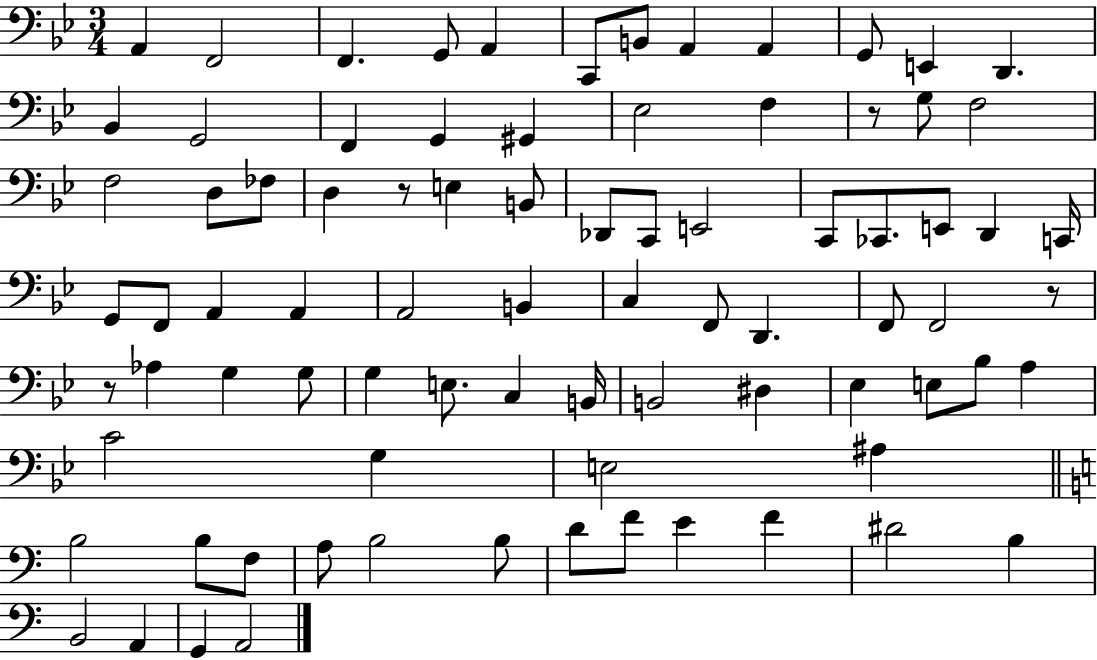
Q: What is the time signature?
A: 3/4